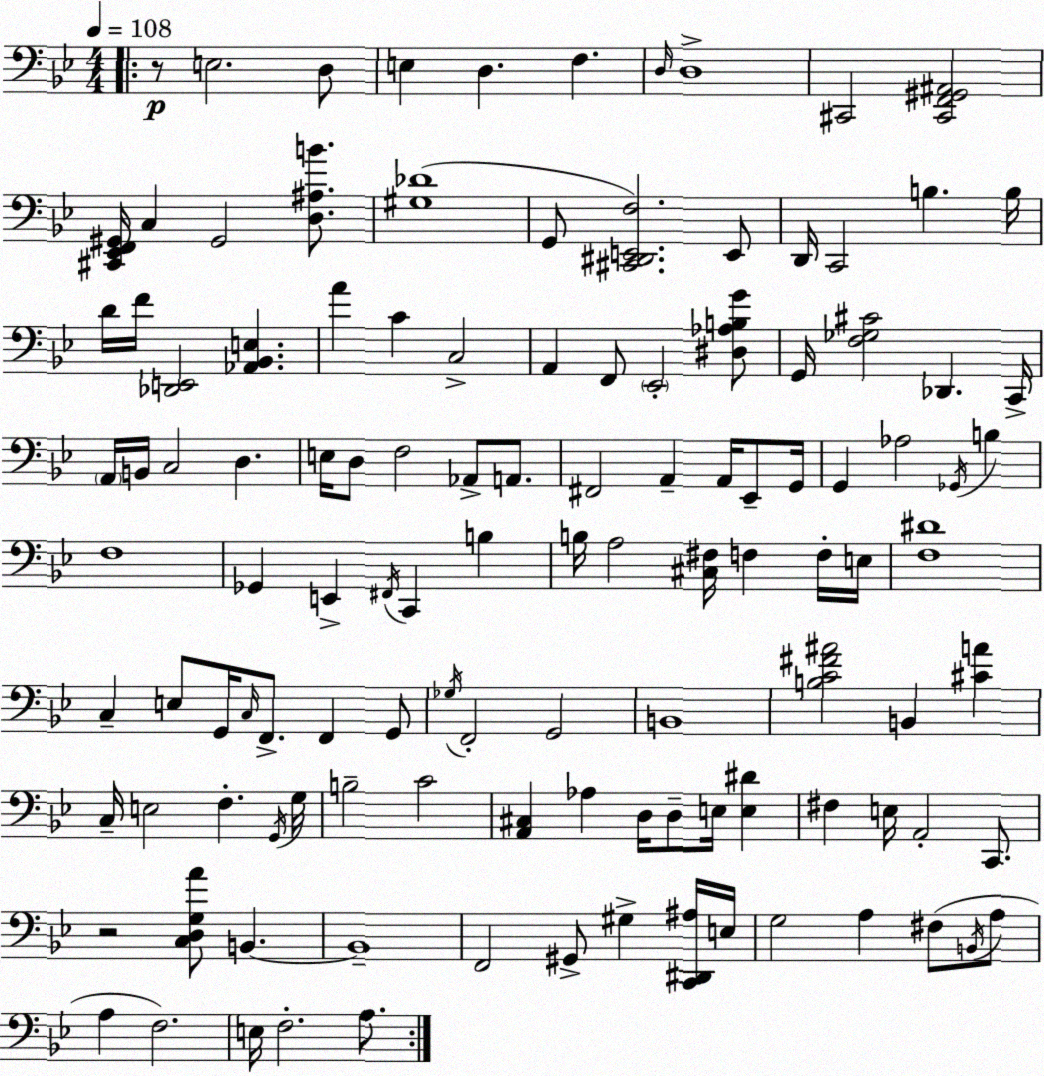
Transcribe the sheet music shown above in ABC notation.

X:1
T:
M:4/4
L:1/8
Q:1/4=108
K:Bb clef=bass
|: !p!z =E,6 D, | =E,2 D,3 F,3 | {D,/2} !accent!D,8 | ^C,,4 [^C,,F,,^G,,^A,,]4 |
[^C,,E,,F,,^G,,]/2 =C,2 ^G,,4 [D,^A,=B]3/2 | ([^G,_D]8 | G,, [^C,,^D,,=E,,F,]6) =E,, | D,,/2 C,,4 =B,3 =B,/2 |
D/2 F/2 [_D,,=E,,]4 [_A,,B,,=E,]3 | A2 C2 !accent!C,4 | A,,2 F,, .E,,4 [^D,_A,=B,G] | G,,/2 [F,_G,^C]4 _D,,3 !accent!=C,,/2 |
A,,/2 =B,,/2 C,4 D,3 | =E,/2 D, F,4 !accent!_A,, =A,,3/2 | ^F,,4 !tenuto!A,,2 A,,/2 !tenuto!E,, G,,/2 | G,,2 _A,4 {/_G,,/2} =B,2 |
F,8 | _G,,2 !accent!=E,,2 {/^F,,/2} C,,2 =B,2 | =B,/2 A,4 [^C,^F,]/2 =F,2 .=F,/2 =E,/2 | [F,^D]8 |
!tenuto!C,2 =E, G,,/2 {C,/2} !accent!F,,3/2 F,,2 G,, | {/_G,/2} .F,,4 =G,,4 | =B,,8 | [=B,C^F^A]4 =B,,2 [^C=A]2 |
!tenuto!C,/2 =E,4 .F,3 {/G,,/2} G,/2 | !tenuto!=B,4 C4 | [A,,^C,]2 _A,2 D,/2 !tenuto!D, =E,/2 [=E,^D]2 | ^F,2 =E,/2 .A,,4 C,,3/2 |
z4 [C,D,G,A] =B,,3- | !tenuto!=B,,8 | F,,4 !accent!^G,, !accent!^G,2 [C,,^D,,^A,]/2 =E,/2 | G,4 A,2 (^F, {/=B,,/2} A, |
A,2 F,6) | =E,/2 .F,6 A,3/2 :|